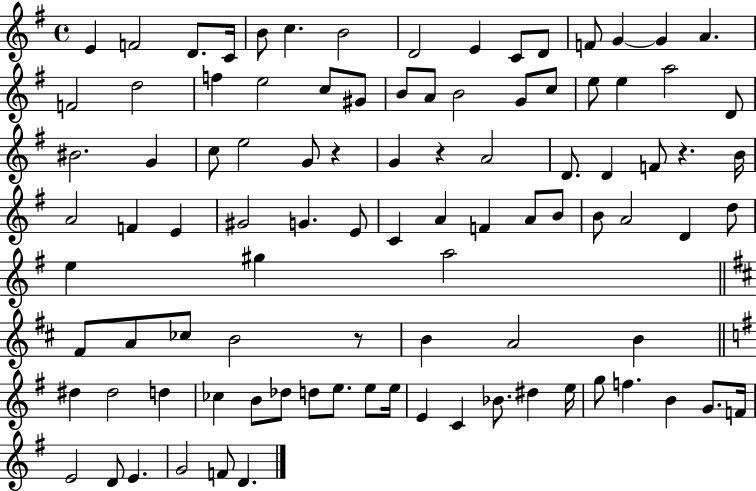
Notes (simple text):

E4/q F4/h D4/e. C4/s B4/e C5/q. B4/h D4/h E4/q C4/e D4/e F4/e G4/q G4/q A4/q. F4/h D5/h F5/q E5/h C5/e G#4/e B4/e A4/e B4/h G4/e C5/e E5/e E5/q A5/h D4/e B#4/h. G4/q C5/e E5/h G4/e R/q G4/q R/q A4/h D4/e. D4/q F4/e R/q. B4/s A4/h F4/q E4/q G#4/h G4/q. E4/e C4/q A4/q F4/q A4/e B4/e B4/e A4/h D4/q D5/e E5/q G#5/q A5/h F#4/e A4/e Cb5/e B4/h R/e B4/q A4/h B4/q D#5/q D#5/h D5/q Cb5/q B4/e Db5/e D5/e E5/e. E5/e E5/s E4/q C4/q Bb4/e. D#5/q E5/s G5/e F5/q. B4/q G4/e. F4/s E4/h D4/e E4/q. G4/h F4/e D4/q.